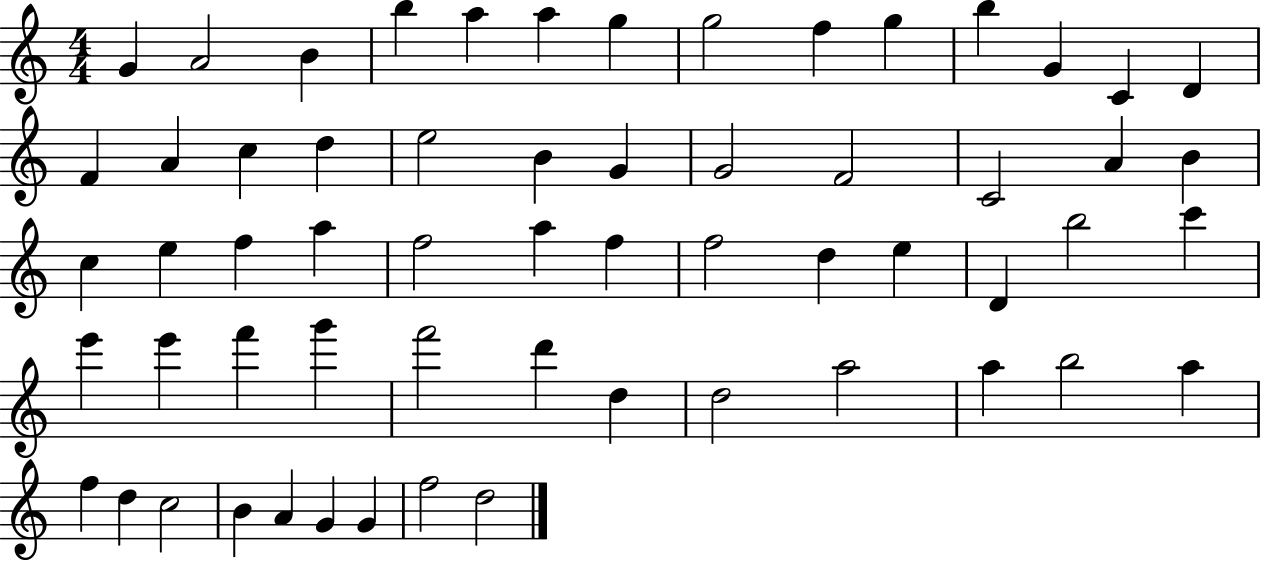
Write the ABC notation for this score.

X:1
T:
M:4/4
L:1/8
K:C
G2 A4 B2 | b2 a2 a2 g2 | g4 f2 g2 | b2 G2 C2 D2 |
F2 A2 c2 d2 | e4 B2 G2 | G4 F4 | C4 A2 B2 |
c2 e2 f2 a2 | f4 a2 f2 | f4 d2 e2 | D2 b4 c'2 |
e'2 e'2 f'2 g'2 | f'4 d'2 d2 | d4 a4 | a2 b4 a2 |
f2 d2 c4 | B2 A2 G2 G2 | f4 d4 |]